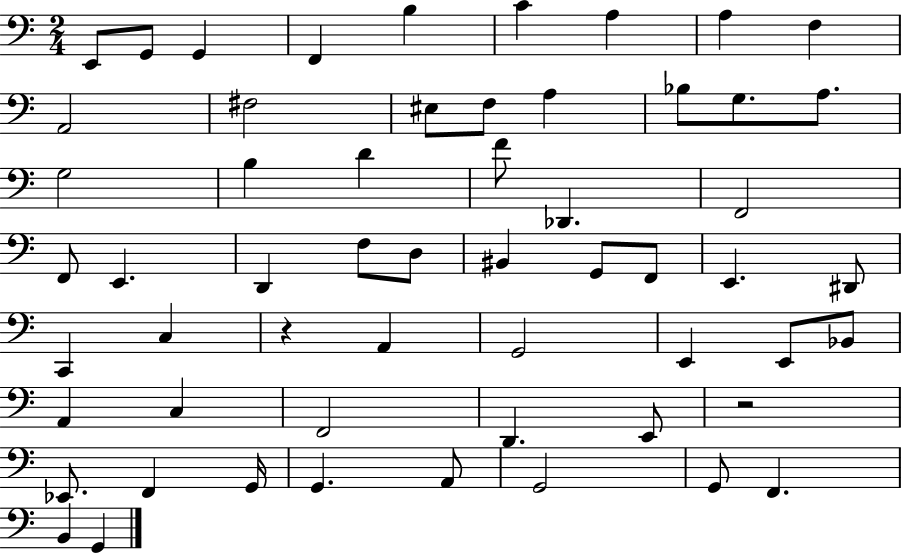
E2/e G2/e G2/q F2/q B3/q C4/q A3/q A3/q F3/q A2/h F#3/h E#3/e F3/e A3/q Bb3/e G3/e. A3/e. G3/h B3/q D4/q F4/e Db2/q. F2/h F2/e E2/q. D2/q F3/e D3/e B#2/q G2/e F2/e E2/q. D#2/e C2/q C3/q R/q A2/q G2/h E2/q E2/e Bb2/e A2/q C3/q F2/h D2/q. E2/e R/h Eb2/e. F2/q G2/s G2/q. A2/e G2/h G2/e F2/q. B2/q G2/q